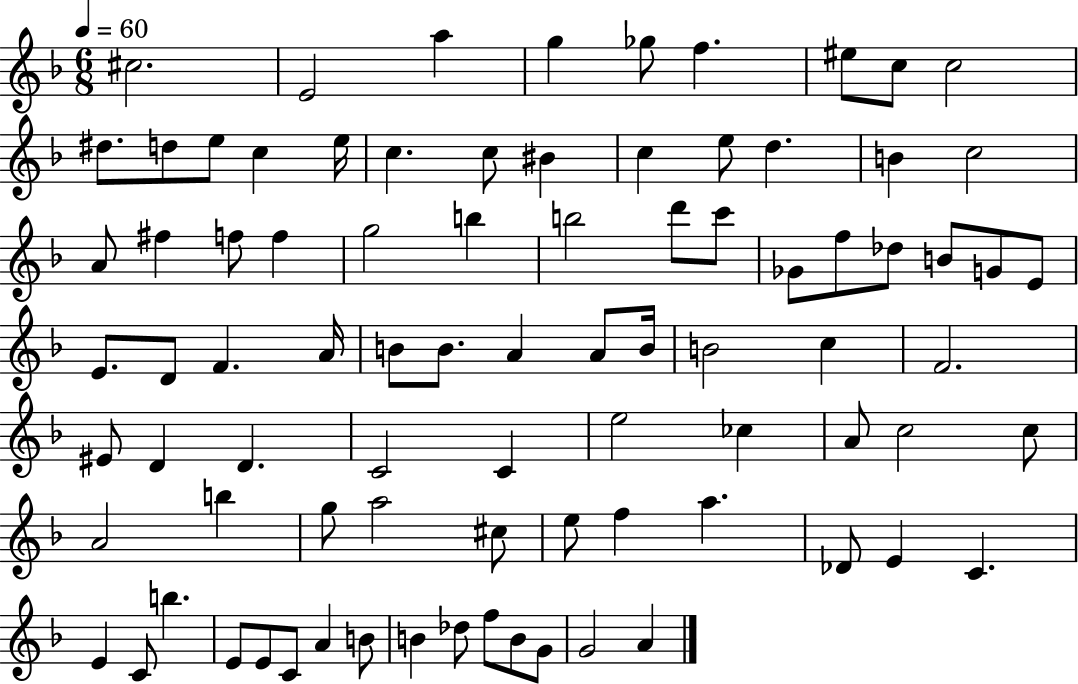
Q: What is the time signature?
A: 6/8